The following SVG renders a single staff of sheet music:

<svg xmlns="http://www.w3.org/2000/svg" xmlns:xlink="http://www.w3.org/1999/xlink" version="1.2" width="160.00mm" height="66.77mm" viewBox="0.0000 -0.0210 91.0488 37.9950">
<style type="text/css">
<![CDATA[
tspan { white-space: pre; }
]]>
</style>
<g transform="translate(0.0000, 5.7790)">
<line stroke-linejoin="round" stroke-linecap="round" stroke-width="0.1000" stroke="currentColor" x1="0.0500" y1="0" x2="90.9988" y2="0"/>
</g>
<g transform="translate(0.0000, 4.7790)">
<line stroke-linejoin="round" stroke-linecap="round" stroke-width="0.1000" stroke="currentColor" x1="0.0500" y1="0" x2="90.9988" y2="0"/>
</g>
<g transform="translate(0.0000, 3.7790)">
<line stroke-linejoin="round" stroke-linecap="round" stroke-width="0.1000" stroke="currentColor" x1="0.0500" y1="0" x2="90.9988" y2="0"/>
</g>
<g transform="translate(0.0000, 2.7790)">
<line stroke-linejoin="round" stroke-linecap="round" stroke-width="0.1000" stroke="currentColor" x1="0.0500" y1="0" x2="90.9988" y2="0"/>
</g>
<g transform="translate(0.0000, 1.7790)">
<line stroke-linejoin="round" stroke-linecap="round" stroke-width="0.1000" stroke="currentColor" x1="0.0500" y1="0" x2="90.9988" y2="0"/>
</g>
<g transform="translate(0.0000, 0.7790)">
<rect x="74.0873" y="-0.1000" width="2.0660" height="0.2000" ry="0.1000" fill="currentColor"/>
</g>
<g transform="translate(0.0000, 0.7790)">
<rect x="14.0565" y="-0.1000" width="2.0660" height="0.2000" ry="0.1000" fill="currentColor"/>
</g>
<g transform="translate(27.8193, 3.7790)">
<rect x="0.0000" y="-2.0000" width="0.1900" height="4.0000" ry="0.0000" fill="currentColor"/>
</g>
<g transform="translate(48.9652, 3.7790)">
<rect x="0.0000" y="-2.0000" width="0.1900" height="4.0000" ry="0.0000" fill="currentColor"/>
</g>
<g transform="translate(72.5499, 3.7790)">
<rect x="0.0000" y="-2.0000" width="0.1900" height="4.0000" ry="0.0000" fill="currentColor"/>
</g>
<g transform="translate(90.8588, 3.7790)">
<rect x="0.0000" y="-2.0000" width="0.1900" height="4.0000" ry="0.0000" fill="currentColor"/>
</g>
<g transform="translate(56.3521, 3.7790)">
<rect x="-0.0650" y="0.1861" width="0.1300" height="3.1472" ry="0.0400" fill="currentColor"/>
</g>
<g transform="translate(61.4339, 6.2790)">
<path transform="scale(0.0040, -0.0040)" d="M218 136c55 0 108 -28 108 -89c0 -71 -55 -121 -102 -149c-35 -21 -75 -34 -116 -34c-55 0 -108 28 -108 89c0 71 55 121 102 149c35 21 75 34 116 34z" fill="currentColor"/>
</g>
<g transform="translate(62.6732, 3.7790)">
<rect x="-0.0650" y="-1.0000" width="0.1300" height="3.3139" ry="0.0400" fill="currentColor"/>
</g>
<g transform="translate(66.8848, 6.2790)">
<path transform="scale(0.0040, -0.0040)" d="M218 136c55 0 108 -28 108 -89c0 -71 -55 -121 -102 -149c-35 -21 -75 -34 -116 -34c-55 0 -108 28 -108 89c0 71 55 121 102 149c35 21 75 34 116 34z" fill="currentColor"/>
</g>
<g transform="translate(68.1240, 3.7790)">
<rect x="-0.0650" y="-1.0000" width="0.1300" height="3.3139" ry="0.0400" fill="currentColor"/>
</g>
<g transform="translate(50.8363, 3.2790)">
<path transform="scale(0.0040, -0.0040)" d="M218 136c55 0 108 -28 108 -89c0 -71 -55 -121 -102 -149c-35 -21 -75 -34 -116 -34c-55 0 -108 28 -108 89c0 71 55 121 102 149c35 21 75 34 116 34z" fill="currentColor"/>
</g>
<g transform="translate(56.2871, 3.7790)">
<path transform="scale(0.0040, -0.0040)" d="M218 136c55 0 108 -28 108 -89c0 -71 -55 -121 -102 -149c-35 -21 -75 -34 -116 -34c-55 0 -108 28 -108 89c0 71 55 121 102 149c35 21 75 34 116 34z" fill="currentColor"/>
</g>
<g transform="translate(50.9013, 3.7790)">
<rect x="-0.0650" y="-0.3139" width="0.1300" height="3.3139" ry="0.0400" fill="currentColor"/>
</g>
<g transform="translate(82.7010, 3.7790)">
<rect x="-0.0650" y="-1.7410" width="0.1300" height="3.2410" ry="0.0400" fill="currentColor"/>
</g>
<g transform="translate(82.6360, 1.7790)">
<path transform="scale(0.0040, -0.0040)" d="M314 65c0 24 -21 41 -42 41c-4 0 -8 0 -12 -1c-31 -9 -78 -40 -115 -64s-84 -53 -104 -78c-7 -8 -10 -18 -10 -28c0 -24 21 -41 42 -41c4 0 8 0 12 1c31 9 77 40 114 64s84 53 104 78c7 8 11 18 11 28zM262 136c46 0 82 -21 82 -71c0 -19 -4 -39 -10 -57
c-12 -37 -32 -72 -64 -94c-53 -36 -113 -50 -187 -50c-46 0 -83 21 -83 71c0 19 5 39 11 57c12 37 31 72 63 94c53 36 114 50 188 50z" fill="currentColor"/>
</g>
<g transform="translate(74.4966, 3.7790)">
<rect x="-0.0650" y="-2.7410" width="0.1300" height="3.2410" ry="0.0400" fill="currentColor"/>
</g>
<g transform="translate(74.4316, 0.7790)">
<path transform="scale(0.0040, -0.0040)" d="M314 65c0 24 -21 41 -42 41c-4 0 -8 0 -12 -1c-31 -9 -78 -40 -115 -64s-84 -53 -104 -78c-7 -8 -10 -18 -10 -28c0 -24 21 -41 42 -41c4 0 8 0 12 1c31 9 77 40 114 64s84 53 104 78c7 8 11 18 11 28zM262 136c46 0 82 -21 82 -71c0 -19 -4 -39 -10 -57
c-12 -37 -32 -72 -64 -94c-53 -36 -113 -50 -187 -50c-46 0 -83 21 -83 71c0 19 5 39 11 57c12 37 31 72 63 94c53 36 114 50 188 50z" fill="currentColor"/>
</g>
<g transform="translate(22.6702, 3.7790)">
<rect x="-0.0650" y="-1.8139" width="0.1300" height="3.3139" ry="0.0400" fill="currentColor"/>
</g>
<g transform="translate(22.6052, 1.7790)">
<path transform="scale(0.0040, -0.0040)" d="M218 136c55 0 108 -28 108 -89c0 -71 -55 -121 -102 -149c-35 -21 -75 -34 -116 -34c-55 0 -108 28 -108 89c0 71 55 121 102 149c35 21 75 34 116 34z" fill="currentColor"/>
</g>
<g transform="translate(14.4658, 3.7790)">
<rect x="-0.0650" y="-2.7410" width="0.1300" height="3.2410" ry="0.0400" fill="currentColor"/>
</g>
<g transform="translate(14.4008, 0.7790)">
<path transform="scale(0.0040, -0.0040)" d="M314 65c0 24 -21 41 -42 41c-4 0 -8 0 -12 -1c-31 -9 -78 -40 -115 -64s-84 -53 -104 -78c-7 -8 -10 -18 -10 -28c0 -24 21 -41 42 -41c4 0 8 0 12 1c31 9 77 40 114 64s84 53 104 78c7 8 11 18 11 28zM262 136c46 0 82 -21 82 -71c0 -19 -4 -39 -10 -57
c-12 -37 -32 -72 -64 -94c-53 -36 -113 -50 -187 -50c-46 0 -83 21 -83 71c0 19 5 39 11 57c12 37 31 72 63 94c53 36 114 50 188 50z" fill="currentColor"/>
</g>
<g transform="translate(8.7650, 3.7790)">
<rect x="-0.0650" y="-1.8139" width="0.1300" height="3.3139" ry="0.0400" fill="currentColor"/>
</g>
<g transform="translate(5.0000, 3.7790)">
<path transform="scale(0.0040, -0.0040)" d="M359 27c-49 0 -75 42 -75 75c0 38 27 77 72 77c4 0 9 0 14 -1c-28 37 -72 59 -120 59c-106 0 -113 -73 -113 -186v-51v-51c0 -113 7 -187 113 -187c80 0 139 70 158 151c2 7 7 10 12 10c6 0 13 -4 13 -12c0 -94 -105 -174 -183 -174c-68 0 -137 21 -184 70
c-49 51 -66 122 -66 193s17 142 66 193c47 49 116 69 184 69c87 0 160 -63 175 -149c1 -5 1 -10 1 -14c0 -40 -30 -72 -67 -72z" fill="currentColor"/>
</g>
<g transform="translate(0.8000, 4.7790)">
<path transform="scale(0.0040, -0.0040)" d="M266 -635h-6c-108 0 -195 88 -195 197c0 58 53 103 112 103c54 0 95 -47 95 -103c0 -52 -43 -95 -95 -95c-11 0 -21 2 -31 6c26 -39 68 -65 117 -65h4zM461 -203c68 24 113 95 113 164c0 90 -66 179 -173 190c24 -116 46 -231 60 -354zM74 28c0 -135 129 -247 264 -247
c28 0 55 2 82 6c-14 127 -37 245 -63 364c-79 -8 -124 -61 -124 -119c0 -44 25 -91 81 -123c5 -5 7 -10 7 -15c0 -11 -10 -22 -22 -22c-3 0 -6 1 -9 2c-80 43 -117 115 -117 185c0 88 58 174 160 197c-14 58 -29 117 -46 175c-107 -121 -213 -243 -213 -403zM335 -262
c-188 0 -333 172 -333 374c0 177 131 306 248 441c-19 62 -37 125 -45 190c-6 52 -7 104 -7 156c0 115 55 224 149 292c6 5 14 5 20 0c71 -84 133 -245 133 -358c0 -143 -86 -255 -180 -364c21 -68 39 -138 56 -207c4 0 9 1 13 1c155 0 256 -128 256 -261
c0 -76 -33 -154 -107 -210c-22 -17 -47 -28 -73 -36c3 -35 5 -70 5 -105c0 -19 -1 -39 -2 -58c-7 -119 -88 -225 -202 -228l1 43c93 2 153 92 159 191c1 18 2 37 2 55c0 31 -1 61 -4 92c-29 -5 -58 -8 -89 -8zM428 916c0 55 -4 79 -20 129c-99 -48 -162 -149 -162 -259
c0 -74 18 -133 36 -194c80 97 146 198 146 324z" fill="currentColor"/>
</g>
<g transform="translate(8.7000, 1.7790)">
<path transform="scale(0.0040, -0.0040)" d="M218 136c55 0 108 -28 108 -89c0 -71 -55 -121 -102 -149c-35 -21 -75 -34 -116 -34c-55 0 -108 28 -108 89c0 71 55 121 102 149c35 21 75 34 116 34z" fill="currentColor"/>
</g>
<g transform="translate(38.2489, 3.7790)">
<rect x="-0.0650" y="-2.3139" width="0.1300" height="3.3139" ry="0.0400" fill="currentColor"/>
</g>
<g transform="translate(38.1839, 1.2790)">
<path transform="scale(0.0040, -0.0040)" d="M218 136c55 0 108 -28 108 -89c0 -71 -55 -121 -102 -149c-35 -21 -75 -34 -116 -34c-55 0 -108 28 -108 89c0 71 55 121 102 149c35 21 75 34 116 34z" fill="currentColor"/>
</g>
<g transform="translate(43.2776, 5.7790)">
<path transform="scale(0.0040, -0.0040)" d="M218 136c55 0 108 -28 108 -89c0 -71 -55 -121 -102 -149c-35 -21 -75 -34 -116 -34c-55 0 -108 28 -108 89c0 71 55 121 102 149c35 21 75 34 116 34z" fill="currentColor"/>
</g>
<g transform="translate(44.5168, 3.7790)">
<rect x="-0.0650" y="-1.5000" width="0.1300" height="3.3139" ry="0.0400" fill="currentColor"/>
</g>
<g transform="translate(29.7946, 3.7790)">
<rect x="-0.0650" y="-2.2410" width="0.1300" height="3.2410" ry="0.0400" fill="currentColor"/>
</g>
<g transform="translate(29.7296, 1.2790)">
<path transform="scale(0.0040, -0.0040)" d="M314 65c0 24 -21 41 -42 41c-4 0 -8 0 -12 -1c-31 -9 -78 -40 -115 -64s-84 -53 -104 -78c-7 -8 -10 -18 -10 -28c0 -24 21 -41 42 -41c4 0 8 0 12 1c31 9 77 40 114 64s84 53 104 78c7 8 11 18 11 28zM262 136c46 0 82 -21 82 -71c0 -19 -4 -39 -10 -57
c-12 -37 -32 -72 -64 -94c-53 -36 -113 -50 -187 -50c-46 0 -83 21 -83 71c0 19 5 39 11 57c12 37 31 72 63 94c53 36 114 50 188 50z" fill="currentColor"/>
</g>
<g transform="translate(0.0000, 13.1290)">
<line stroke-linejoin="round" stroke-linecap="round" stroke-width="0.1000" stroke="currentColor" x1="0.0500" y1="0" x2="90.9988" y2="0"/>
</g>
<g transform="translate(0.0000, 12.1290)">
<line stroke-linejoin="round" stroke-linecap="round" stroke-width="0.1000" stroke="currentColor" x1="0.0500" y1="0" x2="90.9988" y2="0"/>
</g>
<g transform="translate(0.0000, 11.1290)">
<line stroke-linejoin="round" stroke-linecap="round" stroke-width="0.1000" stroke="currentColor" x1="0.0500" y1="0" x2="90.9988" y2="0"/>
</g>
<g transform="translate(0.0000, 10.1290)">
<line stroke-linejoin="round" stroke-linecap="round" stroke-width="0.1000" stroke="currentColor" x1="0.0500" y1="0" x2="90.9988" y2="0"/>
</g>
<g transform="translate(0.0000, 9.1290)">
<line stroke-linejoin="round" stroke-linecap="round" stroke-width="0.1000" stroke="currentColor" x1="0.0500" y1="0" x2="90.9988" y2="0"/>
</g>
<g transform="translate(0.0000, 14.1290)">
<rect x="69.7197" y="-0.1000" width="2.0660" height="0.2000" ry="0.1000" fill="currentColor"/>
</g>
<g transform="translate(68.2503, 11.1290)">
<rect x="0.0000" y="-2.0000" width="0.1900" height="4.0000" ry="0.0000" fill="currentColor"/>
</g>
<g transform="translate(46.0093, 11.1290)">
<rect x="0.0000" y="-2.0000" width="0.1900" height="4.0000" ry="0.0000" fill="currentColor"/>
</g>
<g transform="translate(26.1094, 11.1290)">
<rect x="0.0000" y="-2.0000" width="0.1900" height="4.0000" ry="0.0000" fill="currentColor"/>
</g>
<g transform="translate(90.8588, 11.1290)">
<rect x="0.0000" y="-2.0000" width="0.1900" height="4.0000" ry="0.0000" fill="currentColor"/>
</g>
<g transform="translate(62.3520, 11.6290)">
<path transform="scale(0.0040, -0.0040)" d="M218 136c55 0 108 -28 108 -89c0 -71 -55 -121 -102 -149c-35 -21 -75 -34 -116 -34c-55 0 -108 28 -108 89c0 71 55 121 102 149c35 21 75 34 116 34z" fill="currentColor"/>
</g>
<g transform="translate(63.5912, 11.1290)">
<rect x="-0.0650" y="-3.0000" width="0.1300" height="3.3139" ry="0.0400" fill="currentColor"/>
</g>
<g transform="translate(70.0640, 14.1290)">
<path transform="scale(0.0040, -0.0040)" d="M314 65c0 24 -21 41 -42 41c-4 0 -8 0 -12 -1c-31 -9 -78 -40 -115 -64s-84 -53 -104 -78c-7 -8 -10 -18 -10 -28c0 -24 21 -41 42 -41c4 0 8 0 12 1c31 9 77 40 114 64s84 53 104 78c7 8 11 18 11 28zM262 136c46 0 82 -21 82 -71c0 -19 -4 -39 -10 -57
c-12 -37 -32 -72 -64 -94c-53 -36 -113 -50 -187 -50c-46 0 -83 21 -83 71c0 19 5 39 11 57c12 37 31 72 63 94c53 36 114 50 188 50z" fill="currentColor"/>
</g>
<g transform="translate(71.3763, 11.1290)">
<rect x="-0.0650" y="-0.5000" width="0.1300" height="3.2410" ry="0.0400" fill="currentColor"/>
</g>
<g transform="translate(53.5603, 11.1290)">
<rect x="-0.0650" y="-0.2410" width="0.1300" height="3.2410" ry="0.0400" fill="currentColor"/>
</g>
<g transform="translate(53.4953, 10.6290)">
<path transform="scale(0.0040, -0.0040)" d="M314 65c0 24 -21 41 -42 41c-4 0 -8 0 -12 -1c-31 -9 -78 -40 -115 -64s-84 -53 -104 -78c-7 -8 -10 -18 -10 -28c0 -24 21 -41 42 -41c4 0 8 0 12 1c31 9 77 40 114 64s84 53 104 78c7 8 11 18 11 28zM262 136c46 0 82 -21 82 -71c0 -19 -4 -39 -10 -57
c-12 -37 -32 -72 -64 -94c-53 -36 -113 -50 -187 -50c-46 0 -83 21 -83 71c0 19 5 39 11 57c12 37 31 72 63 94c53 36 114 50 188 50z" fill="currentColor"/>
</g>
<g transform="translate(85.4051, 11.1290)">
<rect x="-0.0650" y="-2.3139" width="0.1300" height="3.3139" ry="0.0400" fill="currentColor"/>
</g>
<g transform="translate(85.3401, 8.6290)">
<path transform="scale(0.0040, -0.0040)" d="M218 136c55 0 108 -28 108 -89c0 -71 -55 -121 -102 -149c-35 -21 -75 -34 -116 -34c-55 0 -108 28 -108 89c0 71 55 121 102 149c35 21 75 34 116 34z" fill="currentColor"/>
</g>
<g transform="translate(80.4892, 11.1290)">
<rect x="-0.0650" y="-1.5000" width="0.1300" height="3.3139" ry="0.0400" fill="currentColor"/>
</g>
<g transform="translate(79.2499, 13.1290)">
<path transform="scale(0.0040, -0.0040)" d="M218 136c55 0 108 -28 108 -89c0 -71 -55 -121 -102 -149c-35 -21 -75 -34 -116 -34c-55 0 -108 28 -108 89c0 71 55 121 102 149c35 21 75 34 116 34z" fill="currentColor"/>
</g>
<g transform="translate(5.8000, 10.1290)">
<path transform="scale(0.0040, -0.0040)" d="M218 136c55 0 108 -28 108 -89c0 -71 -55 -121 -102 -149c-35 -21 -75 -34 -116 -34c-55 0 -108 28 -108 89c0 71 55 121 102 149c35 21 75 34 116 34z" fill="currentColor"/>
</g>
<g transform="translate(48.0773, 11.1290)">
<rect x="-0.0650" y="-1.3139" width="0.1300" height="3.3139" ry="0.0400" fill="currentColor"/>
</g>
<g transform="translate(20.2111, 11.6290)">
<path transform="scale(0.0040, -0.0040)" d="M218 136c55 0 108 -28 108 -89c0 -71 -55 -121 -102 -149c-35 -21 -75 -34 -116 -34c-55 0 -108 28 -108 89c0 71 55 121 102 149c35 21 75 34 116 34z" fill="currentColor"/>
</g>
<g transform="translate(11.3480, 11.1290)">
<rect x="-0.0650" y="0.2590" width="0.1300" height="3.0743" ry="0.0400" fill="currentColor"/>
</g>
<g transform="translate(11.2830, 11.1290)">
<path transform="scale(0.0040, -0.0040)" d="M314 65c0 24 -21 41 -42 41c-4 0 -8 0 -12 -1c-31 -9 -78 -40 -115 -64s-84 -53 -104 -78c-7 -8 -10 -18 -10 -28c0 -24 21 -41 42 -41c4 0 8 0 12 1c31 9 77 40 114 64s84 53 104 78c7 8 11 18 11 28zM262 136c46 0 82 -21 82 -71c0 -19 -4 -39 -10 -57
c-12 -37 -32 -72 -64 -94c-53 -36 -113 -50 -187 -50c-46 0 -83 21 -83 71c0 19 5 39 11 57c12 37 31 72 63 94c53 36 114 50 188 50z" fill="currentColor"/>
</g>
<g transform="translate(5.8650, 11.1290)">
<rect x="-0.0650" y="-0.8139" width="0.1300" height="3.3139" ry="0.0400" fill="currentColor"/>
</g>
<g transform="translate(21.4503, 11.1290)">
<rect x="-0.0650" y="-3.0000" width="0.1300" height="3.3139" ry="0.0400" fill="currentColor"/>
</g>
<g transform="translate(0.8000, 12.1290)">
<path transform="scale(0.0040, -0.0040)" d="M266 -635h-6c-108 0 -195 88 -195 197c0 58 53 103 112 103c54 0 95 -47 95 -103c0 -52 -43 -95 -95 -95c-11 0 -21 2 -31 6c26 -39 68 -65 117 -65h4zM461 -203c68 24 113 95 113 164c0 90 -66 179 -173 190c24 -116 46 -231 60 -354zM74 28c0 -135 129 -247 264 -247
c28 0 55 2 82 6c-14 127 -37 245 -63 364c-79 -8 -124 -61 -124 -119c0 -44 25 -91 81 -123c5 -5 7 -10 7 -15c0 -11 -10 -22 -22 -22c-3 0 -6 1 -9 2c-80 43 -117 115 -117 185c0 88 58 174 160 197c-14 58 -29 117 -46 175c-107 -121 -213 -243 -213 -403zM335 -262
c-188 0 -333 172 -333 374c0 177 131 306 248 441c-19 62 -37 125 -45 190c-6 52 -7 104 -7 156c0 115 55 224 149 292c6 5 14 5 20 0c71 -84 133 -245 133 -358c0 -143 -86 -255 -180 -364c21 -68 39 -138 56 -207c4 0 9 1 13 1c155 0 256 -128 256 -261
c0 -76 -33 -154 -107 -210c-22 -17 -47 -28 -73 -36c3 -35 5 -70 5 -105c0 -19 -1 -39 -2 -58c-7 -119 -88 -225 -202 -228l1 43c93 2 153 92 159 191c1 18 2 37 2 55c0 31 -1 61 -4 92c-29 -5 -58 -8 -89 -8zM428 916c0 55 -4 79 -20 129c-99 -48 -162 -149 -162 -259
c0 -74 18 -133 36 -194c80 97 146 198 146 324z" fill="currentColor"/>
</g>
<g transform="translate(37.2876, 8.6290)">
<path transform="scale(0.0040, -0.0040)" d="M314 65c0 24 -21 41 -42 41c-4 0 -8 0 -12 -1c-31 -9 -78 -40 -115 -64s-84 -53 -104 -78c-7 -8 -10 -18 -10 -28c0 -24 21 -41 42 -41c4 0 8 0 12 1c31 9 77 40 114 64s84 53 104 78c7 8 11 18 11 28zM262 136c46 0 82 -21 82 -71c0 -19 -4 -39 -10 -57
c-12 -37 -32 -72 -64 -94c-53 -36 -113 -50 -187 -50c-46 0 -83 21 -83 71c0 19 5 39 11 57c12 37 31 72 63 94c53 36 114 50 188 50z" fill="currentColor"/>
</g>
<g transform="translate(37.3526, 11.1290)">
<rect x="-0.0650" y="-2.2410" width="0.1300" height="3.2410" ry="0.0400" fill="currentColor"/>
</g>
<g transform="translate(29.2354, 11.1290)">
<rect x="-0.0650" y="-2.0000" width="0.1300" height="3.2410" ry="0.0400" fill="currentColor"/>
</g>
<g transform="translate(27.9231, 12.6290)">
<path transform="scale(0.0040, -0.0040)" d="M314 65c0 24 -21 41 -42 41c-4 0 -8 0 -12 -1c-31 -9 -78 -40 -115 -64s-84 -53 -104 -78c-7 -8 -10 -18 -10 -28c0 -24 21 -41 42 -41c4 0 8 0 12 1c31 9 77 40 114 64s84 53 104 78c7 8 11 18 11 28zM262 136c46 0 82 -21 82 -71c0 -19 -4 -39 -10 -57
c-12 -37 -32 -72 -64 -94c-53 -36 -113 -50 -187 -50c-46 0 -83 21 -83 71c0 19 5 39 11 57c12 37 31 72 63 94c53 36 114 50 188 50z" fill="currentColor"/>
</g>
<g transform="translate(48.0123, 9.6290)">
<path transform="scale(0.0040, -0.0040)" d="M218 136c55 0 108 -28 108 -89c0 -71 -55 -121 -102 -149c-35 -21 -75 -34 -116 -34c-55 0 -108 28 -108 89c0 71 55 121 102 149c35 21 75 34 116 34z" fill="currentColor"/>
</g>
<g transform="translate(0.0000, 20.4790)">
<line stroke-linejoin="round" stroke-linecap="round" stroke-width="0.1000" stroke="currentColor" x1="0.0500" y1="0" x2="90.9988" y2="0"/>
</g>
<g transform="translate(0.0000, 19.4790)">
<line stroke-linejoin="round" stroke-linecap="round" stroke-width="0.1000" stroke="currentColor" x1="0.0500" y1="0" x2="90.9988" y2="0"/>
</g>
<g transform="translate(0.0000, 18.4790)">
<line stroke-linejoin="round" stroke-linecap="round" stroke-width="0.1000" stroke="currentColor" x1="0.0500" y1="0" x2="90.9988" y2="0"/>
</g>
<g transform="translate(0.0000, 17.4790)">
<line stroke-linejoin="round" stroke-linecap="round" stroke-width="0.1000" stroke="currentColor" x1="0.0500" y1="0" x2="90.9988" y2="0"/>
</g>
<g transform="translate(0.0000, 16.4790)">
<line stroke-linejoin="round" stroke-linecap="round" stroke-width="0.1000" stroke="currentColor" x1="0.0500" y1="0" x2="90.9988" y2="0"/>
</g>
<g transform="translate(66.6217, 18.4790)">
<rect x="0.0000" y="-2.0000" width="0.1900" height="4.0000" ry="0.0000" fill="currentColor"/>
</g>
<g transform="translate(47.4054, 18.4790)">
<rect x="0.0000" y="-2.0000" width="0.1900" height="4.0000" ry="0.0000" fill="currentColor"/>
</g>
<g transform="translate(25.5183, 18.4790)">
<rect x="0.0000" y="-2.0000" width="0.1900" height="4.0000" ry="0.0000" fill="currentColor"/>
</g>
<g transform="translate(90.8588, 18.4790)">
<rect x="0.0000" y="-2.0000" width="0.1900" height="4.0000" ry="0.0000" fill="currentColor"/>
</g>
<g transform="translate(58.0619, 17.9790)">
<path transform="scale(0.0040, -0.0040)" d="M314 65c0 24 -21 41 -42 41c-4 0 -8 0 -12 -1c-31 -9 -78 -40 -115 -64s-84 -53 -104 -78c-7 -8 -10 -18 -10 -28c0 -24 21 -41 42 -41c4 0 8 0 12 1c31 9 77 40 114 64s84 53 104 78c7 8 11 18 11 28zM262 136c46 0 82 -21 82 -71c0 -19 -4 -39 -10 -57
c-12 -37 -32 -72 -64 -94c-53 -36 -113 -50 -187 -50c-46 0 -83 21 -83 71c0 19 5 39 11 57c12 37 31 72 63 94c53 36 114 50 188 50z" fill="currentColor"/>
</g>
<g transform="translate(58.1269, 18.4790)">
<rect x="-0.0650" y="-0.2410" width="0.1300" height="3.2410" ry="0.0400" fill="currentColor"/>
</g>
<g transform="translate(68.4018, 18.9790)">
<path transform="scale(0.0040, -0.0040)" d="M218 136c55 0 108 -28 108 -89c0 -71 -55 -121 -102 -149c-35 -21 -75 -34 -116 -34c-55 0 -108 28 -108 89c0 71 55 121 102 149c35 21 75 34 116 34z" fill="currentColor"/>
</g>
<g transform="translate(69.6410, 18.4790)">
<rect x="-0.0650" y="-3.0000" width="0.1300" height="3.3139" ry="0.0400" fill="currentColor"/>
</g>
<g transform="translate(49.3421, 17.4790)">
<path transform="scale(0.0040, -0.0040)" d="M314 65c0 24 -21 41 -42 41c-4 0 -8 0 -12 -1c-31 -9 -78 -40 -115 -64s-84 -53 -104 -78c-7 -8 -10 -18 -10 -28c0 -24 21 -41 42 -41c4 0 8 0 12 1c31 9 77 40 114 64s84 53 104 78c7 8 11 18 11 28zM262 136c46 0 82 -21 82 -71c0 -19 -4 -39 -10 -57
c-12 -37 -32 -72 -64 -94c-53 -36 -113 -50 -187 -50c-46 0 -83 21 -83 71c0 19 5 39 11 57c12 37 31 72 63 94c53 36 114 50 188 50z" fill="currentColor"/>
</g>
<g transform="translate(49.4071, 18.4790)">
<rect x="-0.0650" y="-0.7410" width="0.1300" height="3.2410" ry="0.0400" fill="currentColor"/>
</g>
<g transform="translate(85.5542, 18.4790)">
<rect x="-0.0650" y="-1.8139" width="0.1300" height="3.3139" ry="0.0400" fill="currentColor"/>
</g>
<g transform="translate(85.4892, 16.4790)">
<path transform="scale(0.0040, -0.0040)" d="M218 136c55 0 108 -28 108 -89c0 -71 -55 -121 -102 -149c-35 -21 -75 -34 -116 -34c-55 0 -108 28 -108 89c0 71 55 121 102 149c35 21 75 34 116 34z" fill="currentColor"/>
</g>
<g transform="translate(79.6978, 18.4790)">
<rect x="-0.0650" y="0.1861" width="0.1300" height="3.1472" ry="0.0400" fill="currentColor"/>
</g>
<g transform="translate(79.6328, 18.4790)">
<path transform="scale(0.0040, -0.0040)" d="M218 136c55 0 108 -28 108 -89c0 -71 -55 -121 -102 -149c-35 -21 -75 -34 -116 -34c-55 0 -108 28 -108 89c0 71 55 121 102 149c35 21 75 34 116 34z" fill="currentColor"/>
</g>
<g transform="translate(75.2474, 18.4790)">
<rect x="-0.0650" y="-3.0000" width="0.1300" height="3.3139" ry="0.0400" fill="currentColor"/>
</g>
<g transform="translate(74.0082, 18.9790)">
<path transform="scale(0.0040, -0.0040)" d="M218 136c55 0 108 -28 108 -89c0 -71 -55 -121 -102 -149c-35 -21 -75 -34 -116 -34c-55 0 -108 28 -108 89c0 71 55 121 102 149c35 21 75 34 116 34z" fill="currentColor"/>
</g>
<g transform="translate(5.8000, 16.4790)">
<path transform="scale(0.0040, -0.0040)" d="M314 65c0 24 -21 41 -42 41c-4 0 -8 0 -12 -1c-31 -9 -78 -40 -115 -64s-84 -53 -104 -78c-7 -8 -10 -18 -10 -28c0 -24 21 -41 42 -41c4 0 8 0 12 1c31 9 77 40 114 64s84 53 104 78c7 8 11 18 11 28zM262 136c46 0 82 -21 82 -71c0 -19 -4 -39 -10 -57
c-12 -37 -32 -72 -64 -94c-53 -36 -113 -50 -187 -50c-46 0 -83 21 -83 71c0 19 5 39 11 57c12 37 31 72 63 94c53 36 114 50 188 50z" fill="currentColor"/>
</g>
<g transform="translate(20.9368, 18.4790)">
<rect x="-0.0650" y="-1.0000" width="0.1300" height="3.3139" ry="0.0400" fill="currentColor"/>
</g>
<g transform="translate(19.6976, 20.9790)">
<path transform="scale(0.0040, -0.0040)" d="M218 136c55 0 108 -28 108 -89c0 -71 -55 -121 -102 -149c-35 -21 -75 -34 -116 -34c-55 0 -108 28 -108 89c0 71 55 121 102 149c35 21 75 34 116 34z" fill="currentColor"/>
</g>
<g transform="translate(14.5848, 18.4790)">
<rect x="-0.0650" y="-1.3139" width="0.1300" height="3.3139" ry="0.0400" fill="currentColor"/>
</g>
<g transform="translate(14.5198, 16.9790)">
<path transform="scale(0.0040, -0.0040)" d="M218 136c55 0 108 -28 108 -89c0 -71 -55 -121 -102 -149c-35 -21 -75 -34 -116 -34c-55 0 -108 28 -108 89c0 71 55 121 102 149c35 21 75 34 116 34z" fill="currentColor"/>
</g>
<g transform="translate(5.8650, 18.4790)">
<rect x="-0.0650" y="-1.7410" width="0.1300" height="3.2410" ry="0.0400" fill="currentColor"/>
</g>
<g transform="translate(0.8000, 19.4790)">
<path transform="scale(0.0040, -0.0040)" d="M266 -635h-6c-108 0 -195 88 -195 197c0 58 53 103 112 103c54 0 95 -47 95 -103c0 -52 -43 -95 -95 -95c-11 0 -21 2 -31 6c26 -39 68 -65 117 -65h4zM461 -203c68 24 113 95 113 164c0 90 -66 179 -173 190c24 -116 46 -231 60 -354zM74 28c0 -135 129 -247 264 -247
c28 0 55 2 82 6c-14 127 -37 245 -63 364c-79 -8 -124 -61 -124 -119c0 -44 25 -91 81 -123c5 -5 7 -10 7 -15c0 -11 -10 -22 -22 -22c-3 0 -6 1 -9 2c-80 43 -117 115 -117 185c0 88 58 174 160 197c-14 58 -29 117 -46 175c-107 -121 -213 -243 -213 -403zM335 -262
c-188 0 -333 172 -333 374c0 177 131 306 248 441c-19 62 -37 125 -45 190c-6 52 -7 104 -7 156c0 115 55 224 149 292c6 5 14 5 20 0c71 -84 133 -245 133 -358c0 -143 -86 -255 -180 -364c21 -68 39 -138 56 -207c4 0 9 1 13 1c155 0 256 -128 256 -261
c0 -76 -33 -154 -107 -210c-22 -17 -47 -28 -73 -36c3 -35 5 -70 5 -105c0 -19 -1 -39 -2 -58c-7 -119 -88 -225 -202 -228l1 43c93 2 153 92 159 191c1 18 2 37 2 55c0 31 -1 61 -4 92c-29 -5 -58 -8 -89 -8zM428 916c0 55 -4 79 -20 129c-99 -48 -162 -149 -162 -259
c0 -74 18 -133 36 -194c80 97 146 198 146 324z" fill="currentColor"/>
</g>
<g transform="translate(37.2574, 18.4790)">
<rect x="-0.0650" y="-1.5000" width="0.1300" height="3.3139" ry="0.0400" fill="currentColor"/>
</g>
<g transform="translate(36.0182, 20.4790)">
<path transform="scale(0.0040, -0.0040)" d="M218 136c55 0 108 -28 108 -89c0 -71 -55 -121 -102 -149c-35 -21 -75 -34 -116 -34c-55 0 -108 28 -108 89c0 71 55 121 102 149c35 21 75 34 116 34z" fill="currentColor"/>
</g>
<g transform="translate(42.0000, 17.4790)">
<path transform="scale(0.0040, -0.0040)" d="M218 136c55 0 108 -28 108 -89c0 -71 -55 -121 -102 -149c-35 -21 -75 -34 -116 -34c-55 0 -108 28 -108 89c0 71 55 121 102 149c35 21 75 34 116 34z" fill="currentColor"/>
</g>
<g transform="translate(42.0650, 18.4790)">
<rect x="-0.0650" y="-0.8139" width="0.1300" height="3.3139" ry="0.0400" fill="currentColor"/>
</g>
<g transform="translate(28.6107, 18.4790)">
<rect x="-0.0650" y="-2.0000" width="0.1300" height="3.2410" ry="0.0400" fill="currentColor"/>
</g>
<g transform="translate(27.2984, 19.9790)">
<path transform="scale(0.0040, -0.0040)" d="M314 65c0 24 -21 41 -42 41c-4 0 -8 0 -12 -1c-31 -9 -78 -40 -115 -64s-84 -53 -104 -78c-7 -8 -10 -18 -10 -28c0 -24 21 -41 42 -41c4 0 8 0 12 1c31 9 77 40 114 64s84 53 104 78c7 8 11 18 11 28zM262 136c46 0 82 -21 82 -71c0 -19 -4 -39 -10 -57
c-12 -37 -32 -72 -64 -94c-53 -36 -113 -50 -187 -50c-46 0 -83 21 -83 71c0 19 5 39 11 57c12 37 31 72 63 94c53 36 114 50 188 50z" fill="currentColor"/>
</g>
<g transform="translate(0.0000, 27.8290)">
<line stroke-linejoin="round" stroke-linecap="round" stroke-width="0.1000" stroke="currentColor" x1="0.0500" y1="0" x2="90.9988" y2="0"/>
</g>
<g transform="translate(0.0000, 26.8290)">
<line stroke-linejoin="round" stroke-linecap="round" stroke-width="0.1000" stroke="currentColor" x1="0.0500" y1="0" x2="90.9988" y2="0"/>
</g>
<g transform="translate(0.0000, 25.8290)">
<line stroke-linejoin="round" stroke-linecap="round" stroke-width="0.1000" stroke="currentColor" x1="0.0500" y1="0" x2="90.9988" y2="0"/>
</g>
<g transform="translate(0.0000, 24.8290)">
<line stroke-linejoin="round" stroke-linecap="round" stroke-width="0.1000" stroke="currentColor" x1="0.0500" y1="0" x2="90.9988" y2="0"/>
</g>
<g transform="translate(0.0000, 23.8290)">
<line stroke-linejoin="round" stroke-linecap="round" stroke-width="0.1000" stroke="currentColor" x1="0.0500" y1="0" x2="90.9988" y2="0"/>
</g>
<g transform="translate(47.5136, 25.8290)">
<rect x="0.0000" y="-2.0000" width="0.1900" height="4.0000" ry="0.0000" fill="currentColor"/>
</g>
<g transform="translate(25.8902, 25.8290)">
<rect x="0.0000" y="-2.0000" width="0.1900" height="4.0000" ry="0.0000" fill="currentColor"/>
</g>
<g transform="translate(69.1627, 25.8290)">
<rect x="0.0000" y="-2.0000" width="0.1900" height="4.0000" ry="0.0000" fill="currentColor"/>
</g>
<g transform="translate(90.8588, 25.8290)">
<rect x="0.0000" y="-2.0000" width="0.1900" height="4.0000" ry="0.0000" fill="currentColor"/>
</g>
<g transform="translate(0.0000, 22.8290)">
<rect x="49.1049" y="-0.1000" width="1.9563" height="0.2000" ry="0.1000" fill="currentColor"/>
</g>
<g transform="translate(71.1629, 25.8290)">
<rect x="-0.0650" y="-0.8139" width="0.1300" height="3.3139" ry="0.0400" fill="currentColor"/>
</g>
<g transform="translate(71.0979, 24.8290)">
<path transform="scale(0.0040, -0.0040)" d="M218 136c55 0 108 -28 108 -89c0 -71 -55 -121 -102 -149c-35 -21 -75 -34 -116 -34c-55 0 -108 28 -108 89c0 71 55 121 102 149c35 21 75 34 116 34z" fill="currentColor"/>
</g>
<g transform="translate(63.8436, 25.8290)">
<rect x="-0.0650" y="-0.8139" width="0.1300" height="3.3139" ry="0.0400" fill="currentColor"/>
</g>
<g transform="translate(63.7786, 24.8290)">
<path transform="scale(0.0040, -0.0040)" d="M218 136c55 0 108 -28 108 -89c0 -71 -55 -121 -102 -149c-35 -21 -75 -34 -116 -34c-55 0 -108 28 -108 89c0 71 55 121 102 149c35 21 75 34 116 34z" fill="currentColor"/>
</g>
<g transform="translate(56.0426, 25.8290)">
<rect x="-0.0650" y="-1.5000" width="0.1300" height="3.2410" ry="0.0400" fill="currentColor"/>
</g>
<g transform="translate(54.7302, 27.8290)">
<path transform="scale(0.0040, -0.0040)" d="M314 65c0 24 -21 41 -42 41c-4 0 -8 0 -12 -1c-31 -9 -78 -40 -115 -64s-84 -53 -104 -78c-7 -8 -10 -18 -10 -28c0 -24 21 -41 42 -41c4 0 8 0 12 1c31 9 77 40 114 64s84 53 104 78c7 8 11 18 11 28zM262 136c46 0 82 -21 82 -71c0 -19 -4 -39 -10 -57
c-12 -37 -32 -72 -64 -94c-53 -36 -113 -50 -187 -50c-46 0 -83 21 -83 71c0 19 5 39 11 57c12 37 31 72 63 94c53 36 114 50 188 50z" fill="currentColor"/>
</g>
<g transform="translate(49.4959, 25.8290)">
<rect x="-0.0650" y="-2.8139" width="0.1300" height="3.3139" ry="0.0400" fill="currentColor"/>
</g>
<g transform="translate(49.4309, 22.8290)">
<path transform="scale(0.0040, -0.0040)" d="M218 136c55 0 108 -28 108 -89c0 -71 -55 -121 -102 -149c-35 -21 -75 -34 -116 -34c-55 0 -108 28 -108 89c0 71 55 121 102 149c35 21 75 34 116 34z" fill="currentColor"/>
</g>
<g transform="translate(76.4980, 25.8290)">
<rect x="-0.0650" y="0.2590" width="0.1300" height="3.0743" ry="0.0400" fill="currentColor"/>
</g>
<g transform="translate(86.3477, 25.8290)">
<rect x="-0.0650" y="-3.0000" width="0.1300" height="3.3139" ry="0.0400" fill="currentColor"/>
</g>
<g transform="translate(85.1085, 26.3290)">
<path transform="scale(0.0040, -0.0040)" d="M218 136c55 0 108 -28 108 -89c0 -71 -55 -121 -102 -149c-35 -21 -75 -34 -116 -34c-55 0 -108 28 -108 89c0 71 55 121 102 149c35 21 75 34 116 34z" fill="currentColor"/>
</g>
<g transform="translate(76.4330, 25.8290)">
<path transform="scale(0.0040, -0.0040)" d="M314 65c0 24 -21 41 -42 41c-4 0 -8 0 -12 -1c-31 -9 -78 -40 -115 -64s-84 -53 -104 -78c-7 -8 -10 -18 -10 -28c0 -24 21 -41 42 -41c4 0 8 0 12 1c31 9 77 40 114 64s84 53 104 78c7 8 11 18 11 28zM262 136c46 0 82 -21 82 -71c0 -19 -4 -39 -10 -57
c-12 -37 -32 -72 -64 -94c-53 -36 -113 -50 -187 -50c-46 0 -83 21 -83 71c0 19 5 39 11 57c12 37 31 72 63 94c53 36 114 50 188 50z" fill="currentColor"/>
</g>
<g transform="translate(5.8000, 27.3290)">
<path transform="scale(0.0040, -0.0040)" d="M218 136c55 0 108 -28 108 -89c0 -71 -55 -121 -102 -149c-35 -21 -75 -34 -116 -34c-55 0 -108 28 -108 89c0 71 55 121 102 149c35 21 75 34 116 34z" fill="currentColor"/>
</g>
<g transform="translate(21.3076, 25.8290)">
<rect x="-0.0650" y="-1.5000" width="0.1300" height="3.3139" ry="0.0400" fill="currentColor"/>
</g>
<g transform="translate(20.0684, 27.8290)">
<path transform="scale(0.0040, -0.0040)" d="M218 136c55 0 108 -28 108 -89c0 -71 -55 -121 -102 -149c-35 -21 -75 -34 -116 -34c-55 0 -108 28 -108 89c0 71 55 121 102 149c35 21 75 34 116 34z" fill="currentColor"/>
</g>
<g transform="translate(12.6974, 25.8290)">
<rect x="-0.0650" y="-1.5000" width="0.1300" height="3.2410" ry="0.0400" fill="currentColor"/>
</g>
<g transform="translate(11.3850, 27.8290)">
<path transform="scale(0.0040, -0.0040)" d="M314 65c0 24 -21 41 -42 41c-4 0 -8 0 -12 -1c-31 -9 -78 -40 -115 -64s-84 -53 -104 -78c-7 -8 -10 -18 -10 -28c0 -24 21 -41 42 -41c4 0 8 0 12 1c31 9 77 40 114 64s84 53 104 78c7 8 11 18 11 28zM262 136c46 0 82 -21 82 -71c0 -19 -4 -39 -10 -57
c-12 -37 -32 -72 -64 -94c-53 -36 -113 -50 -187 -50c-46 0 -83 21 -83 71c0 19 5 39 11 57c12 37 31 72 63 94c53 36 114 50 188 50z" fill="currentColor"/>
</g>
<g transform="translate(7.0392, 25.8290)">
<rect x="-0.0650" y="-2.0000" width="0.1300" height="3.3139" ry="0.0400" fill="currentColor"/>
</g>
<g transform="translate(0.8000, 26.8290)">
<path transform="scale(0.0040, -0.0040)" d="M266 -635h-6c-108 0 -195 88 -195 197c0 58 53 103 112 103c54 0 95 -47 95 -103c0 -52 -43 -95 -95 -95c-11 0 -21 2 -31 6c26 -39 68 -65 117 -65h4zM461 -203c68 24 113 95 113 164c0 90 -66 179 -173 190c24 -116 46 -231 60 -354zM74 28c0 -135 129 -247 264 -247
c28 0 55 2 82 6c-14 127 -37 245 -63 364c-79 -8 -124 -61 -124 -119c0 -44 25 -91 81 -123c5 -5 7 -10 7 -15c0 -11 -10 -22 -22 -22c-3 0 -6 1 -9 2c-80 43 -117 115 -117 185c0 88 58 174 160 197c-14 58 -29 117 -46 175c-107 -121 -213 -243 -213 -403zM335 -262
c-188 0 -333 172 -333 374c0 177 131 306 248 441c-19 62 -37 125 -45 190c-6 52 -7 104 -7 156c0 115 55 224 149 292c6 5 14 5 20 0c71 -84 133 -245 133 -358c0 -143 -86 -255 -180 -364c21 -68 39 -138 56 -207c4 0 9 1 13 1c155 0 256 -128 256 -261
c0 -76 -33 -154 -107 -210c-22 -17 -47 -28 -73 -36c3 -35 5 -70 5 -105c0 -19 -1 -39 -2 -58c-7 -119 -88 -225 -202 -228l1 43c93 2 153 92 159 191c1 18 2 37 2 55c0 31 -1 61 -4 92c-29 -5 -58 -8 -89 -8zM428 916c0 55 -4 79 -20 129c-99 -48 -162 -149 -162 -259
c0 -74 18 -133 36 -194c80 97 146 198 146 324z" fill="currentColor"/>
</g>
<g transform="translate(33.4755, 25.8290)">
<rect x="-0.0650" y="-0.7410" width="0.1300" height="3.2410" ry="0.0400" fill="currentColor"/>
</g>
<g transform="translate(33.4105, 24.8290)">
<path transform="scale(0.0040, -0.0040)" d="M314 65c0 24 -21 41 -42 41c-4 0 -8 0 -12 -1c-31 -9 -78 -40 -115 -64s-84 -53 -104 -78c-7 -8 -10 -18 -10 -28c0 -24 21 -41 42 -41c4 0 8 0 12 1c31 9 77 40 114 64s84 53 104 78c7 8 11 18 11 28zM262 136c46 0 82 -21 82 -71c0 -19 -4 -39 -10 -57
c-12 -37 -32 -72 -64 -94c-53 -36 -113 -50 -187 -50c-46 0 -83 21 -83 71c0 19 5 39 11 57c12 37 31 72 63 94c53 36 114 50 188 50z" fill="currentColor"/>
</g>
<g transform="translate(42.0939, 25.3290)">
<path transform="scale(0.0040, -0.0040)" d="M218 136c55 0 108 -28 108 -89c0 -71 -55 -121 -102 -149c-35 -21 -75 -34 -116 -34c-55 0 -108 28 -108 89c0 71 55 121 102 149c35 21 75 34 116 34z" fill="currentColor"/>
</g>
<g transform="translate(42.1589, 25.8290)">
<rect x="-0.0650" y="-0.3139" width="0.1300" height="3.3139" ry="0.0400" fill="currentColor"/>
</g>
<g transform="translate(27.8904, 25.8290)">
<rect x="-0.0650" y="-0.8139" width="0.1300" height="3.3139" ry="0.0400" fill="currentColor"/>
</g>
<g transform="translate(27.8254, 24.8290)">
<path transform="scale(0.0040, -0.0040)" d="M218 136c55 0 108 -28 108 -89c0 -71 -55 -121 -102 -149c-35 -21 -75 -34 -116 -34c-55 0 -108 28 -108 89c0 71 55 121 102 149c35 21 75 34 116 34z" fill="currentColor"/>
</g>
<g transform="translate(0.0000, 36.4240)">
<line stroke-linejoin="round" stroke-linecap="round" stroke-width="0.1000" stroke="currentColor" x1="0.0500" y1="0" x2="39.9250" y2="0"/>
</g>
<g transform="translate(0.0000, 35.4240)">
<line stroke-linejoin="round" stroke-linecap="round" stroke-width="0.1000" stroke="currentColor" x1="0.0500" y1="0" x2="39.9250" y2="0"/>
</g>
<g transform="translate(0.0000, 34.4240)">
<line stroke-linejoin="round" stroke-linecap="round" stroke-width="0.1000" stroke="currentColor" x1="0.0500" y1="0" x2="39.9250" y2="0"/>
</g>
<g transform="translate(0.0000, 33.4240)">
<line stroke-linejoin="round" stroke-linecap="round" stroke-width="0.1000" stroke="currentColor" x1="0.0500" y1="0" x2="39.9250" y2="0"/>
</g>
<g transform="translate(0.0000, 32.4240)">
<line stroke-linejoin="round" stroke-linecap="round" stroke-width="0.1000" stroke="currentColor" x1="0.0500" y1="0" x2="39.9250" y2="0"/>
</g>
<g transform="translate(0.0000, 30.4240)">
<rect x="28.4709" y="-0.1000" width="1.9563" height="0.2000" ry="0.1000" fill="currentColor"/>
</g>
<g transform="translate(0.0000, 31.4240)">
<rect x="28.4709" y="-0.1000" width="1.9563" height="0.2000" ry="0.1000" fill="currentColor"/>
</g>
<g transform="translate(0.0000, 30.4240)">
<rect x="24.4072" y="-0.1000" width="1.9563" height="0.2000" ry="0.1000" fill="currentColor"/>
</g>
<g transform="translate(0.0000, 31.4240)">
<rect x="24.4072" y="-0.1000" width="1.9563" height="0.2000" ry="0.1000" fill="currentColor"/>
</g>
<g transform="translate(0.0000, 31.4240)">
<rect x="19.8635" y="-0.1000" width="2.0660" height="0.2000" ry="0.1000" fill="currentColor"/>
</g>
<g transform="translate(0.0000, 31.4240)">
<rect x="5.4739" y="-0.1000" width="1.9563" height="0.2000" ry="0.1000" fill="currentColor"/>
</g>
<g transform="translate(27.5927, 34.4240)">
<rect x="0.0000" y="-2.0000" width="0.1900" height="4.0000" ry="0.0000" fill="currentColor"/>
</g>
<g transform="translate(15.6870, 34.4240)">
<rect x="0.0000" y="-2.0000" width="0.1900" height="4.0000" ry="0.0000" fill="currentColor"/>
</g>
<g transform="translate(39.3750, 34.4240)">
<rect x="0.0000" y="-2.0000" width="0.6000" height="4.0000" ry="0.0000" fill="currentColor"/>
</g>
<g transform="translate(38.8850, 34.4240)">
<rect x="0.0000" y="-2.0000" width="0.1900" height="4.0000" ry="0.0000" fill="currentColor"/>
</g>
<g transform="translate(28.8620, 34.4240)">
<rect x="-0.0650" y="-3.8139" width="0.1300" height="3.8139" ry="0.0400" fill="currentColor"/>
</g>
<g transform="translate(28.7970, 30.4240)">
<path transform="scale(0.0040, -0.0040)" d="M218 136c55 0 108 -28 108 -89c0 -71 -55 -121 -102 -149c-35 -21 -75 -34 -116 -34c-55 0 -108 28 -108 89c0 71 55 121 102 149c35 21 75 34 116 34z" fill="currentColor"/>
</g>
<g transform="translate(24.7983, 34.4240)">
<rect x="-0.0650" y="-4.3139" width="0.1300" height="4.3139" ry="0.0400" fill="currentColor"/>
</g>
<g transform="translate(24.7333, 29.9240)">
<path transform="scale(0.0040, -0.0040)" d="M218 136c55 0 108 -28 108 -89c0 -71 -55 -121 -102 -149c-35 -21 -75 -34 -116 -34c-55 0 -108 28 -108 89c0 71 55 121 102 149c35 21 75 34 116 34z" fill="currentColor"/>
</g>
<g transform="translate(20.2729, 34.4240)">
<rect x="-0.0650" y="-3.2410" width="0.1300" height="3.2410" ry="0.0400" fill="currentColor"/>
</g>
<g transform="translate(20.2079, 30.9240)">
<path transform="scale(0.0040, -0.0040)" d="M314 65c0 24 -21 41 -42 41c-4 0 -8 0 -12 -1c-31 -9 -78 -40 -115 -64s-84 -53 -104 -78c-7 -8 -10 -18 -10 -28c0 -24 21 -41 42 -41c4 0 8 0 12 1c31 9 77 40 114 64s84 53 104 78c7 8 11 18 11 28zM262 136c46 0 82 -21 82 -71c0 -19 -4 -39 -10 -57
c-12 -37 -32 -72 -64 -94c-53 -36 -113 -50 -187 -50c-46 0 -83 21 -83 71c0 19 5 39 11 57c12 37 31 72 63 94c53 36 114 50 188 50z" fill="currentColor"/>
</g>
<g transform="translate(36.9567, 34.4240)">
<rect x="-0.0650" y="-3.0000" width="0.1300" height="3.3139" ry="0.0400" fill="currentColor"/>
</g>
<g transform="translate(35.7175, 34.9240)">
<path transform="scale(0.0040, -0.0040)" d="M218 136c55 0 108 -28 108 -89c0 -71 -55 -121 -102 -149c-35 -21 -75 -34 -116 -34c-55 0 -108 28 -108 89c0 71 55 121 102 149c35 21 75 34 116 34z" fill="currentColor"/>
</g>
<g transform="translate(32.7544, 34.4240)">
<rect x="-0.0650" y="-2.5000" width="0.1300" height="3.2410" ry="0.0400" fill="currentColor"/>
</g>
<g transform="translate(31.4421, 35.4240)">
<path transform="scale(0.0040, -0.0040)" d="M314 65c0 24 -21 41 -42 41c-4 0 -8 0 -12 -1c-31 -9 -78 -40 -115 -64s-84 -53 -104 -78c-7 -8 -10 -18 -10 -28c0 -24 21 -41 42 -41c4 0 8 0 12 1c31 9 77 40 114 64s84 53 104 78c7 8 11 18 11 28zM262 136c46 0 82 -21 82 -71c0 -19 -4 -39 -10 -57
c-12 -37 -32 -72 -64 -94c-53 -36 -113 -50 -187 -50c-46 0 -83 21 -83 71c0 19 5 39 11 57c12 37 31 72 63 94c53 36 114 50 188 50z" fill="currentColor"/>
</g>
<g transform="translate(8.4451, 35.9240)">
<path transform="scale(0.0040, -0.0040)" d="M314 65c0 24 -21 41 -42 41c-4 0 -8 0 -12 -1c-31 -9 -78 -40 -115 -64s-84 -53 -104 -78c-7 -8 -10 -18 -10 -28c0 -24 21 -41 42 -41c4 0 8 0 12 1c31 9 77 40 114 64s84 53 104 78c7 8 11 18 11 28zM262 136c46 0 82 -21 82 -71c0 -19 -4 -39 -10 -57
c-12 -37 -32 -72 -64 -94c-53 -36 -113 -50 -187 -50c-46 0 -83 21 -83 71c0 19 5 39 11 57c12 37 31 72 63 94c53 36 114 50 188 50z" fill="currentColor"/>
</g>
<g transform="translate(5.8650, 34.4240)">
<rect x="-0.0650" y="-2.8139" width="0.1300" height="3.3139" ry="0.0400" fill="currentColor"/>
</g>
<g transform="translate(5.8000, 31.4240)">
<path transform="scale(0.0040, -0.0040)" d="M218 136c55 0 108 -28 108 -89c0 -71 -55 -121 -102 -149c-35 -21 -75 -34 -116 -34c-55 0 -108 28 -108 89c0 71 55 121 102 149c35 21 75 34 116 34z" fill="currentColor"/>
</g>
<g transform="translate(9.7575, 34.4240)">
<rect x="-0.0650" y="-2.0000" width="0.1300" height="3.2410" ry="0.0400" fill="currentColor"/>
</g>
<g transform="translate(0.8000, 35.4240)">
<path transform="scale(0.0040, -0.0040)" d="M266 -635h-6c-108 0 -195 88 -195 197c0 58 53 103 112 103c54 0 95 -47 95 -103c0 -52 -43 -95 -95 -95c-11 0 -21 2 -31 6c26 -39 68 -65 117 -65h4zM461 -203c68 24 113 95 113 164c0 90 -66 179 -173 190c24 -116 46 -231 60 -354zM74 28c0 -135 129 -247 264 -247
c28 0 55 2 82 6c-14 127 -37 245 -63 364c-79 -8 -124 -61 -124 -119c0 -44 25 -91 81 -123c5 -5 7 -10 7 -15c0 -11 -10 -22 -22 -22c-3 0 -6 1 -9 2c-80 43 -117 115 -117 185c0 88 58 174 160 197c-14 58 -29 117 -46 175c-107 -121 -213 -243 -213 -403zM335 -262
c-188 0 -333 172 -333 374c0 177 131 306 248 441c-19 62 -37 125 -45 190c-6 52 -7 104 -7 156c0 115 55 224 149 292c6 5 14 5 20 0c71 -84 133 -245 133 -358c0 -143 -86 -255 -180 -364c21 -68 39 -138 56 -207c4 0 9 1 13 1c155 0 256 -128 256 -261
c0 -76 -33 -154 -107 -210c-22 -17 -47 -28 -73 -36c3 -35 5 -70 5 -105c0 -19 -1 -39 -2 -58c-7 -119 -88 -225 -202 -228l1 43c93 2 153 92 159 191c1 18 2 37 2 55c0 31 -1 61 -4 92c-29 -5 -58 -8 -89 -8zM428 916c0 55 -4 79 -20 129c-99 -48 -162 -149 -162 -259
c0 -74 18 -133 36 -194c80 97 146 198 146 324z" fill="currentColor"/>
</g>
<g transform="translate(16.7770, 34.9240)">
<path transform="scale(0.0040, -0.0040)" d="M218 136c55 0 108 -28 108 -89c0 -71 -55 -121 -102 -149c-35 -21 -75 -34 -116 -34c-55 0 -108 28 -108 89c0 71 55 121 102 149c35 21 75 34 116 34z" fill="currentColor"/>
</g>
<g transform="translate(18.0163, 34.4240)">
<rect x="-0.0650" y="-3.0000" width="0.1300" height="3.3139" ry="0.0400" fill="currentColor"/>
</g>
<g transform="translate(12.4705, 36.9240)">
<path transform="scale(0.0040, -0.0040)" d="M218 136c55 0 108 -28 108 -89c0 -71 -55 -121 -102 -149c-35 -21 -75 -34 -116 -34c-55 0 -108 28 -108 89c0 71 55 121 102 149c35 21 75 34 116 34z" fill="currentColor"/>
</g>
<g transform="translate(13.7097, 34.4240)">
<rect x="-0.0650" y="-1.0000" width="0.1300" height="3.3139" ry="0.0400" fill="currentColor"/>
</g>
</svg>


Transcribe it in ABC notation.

X:1
T:
M:C
L:1/8
K:C
f2 a4 f2 | g4 g2 E2 | c2 B2 D2 D2 | a4 f4 |
d2 B4 A2 | F4 g4 | e2 c4 A2 | C4 E2 g2 |
f4 e2 D2 | F4 E2 d2 | d4 c4 | A2 A2 B2 f2 |
F2 E4 E2 | d2 d4 c2 | a2 E4 d2 | d2 B4 A2 |
a2 F4 D2 | A2 b4 d'2 | c'2 G4 A2 |]